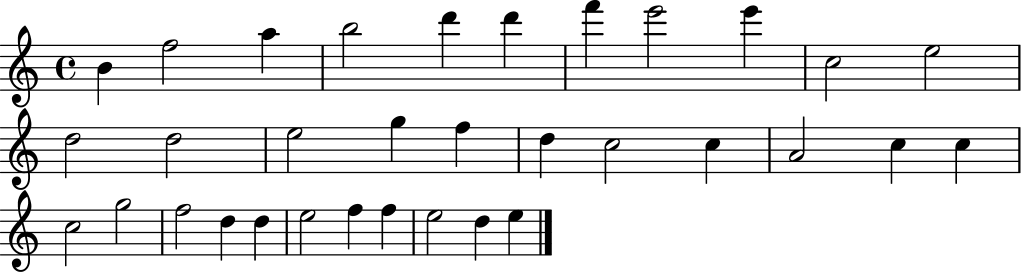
X:1
T:
M:C
L:1/8
K:C
B2 f4 a2 | b4 d'2 d'2 | f'2 e'4 e'2 | c4 e4 |
d4 d4 | e4 g2 f2 | d2 c4 c2 | A4 c2 c2 |
c4 g4 | f4 d2 d2 | e4 f2 f2 | e4 d2 e2 |]